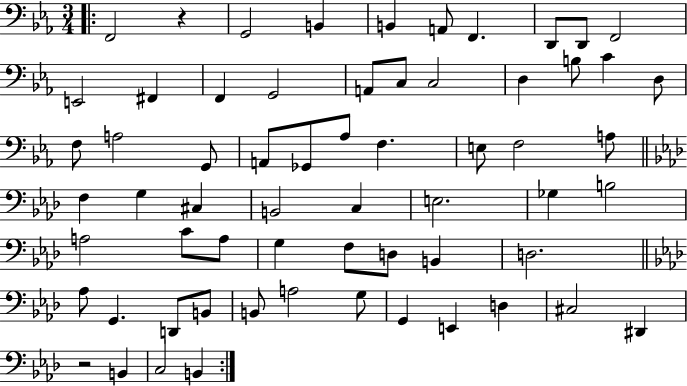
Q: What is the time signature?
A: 3/4